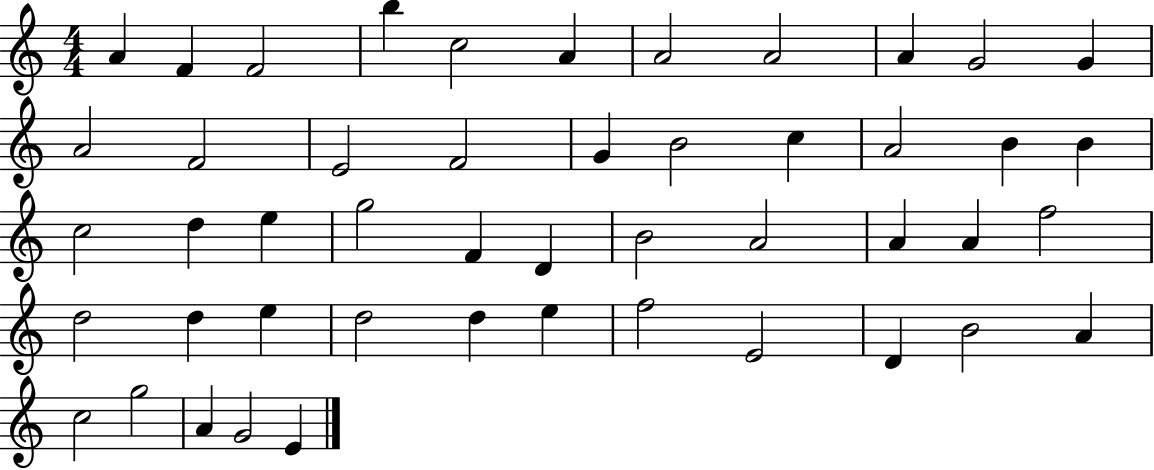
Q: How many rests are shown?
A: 0